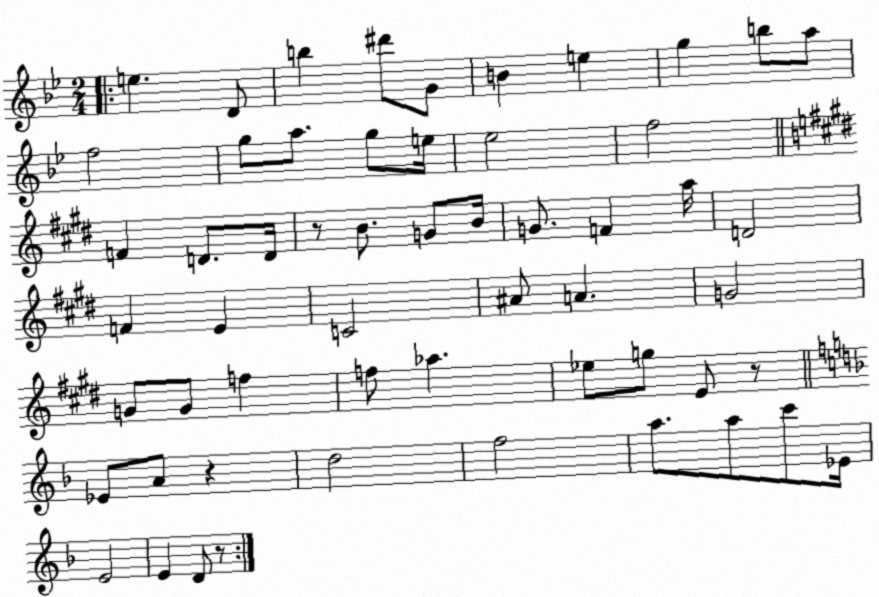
X:1
T:
M:2/4
L:1/8
K:Bb
|: =e3 D | =b2 ^d' G | =B2 =e2 | g2 =b a |
f4 | g a3/2 g =e/2 | e4 | f4 ||
K:E
=F2 =D3/2 =D/2 | z B3/2 =G B/2 | =G3/2 =F2 a/2 | =D4 |
=F2 E2 | =C4 | ^A =A3 | =G4 |
=G =G =f2 | =f _a3 | _e =g =E z ||
K:F
_E A z2 | d4 | f4 | a3/2 a c' _E/2 |
E4 | E2 D z :|